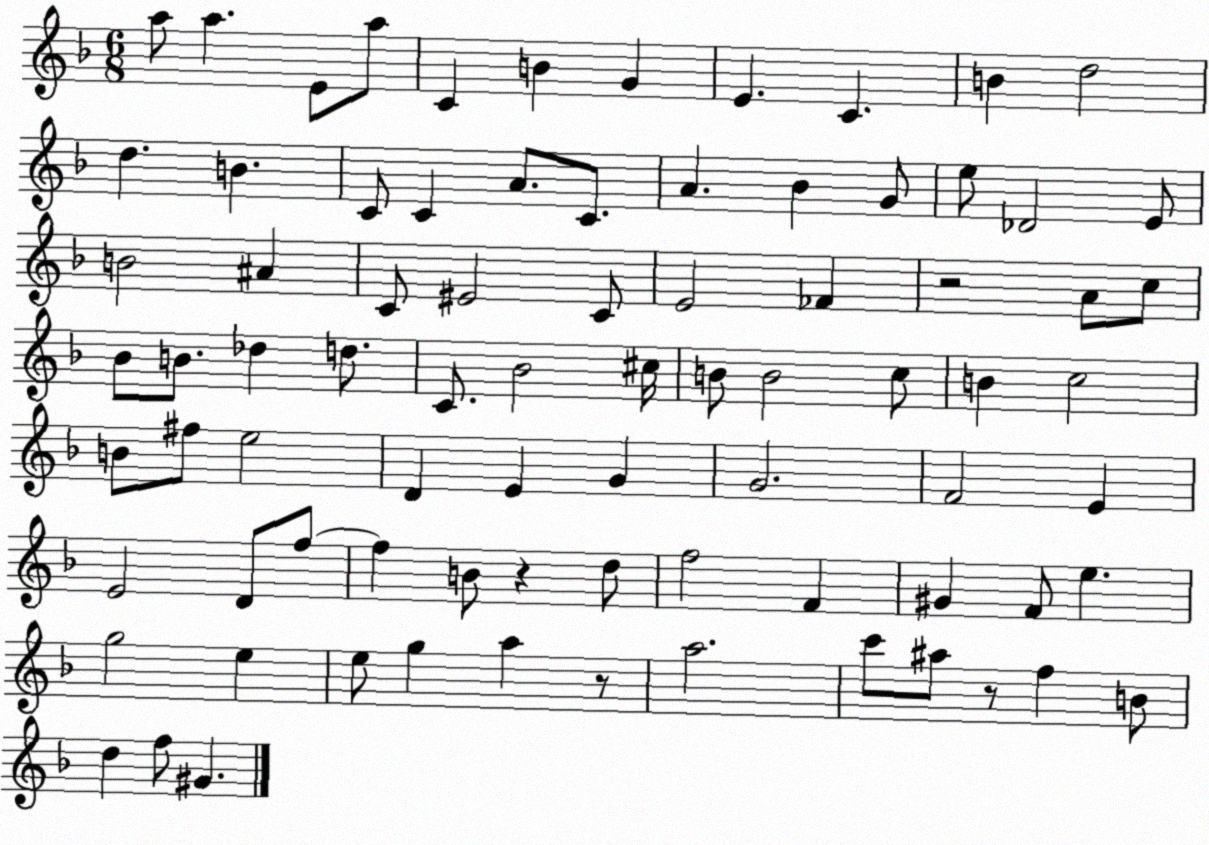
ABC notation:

X:1
T:
M:6/8
L:1/8
K:F
a a3 E a | C2 =B2 G2 | E3 C3 | =B2 d4 |
d3 =B3 | C C2 A3/2 C3/2 | A3 B2 G | e _D4 E |
=B4 ^A2 | C ^E4 C | E4 _F2 | z4 A c |
B =B3/2 _d2 =d3/2 | C3/2 B4 ^c/2 | =B =B4 c | =B2 c4 |
=B ^f e4 | D2 E2 G2 | G6 | F4 E2 |
E4 D f- | f2 =B z2 d | f4 F2 | ^G2 F e3 |
g4 e2 | e g2 a2 z | a6 | c' ^a z f2 =B |
d2 f ^G3 |]